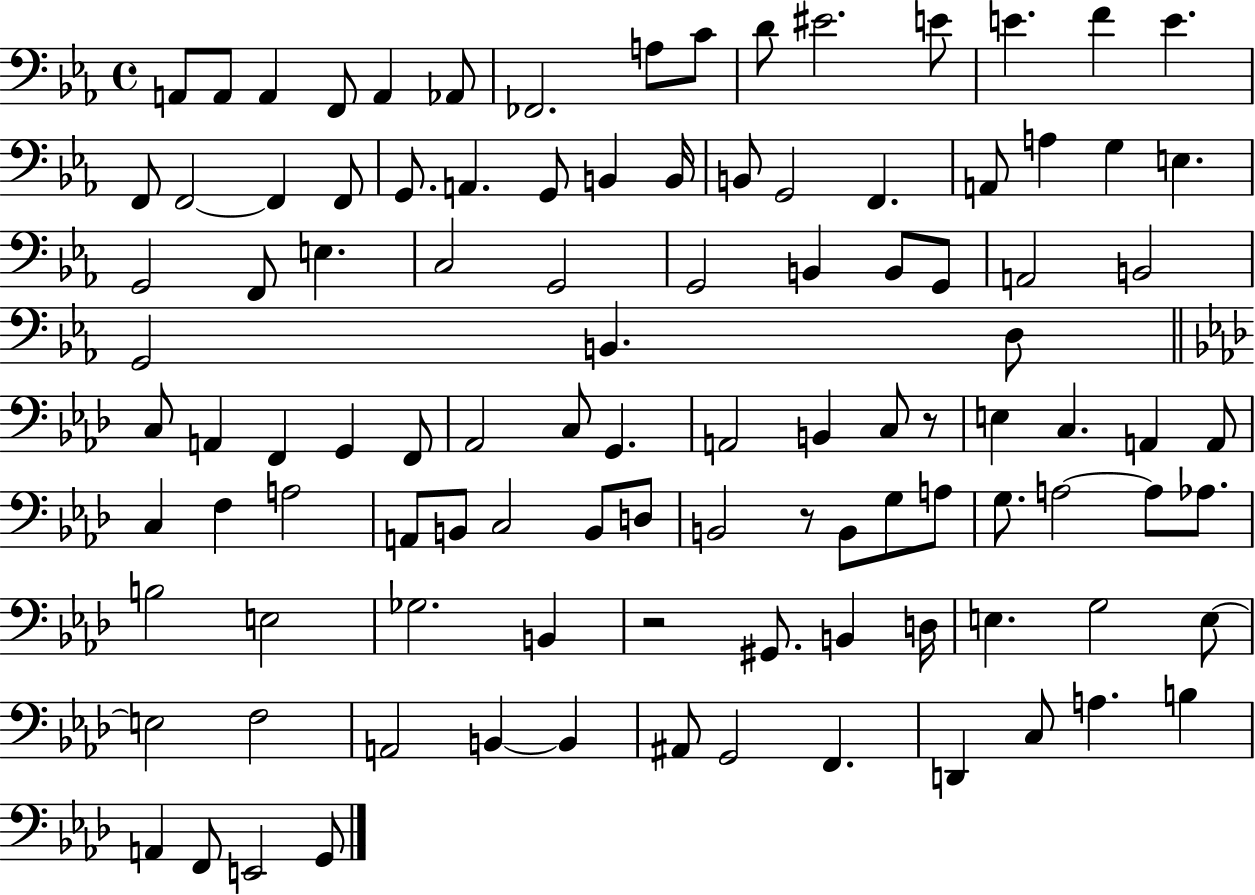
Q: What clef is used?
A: bass